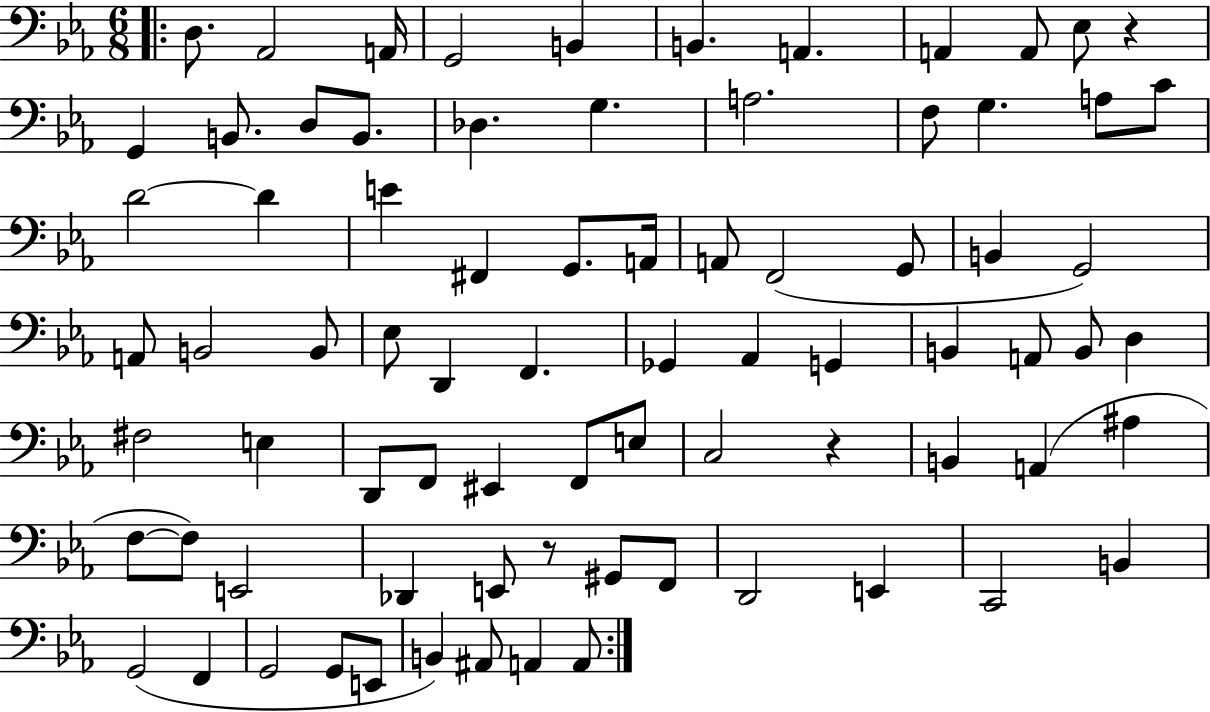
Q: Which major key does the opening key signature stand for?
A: Eb major